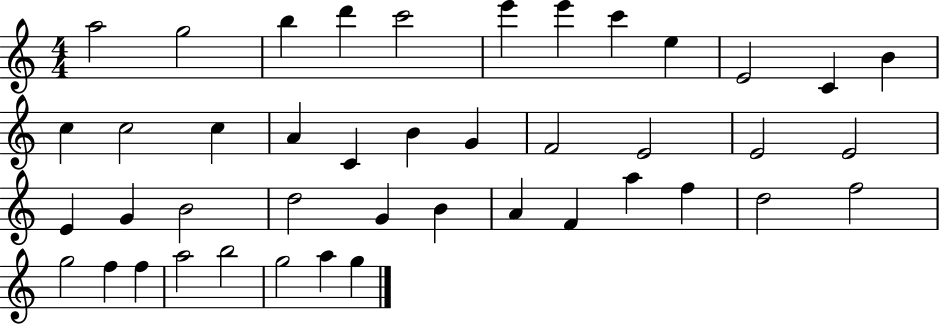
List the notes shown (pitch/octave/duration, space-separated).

A5/h G5/h B5/q D6/q C6/h E6/q E6/q C6/q E5/q E4/h C4/q B4/q C5/q C5/h C5/q A4/q C4/q B4/q G4/q F4/h E4/h E4/h E4/h E4/q G4/q B4/h D5/h G4/q B4/q A4/q F4/q A5/q F5/q D5/h F5/h G5/h F5/q F5/q A5/h B5/h G5/h A5/q G5/q